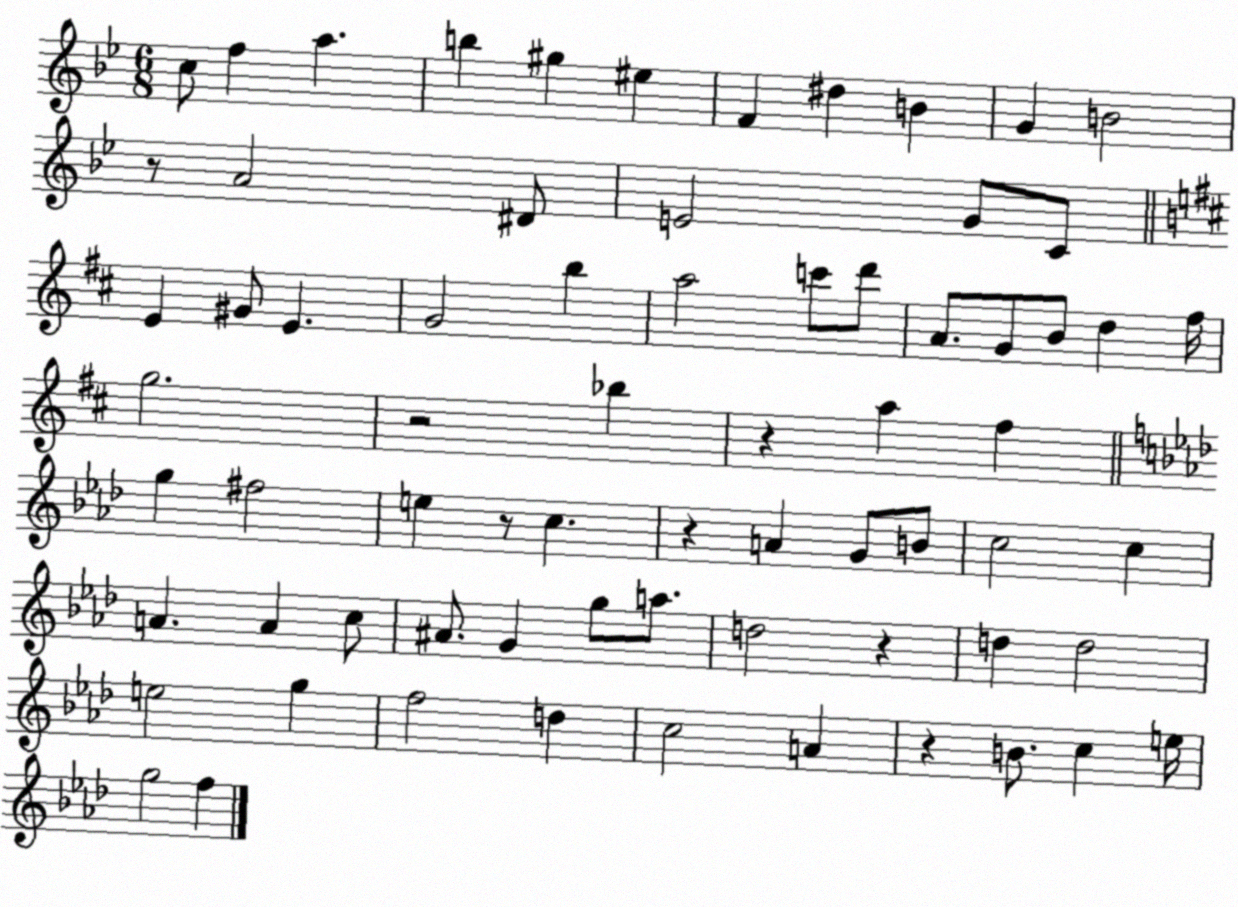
X:1
T:
M:6/8
L:1/8
K:Bb
c f2 a3 | =b2 ^g2 ^e2 | F2 ^d2 =B2 | G2 =B4 |
z A4 ^D | =E4 G C ||
K:D
E2 ^G E3 | G4 b2 | a4 =c' d' | A3/2 G B d2 f/2 |
g6 | z4 _b2 | z2 a2 f2 ||
K:Ab
g2 ^f4 | =e2 z c3 | z2 =A2 G =B | c4 c2 |
=A3 =A2 c | ^A3/2 G2 g =a3/2 | =d4 z2 | =d2 =d4 |
=e4 g2 | f4 =d2 | c4 =A2 | z2 =B3/2 c2 =e/2 |
g4 f2 |]